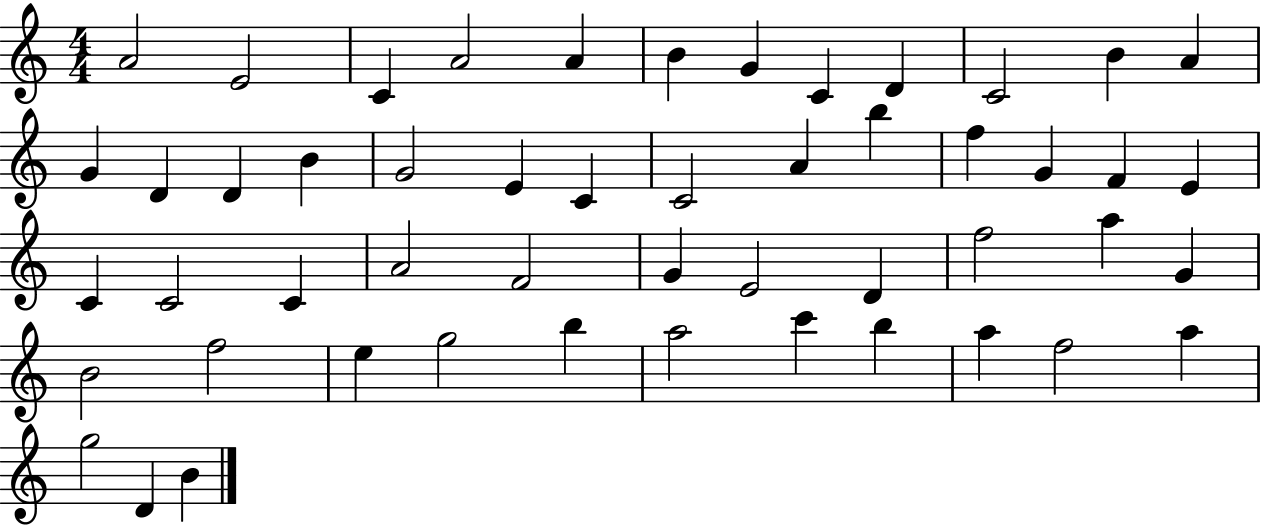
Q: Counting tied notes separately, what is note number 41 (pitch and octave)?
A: G5